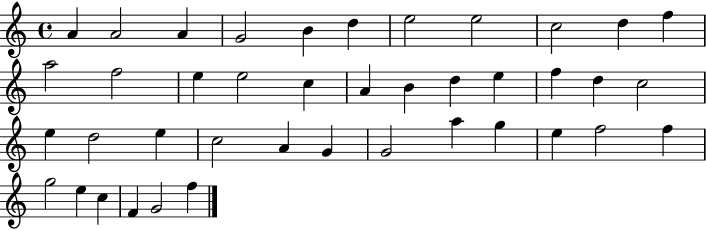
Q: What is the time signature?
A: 4/4